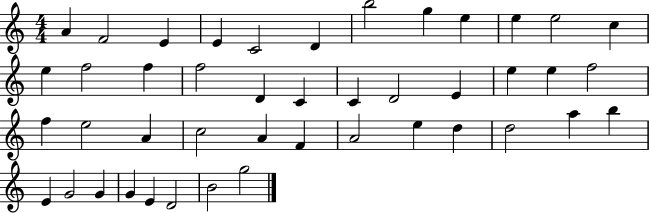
X:1
T:
M:4/4
L:1/8
K:C
A2 F4 E2 | E2 C4 D2 | b4 g2 e2 | e2 e4 c2 |
e2 f4 f2 | f4 D2 C2 | C2 D4 E2 | e2 e2 f4 |
f2 e4 A2 | c4 A2 F2 | A4 e2 d2 | d4 a2 b2 |
E2 G4 G2 | G2 E2 D4 | B4 g4 |]